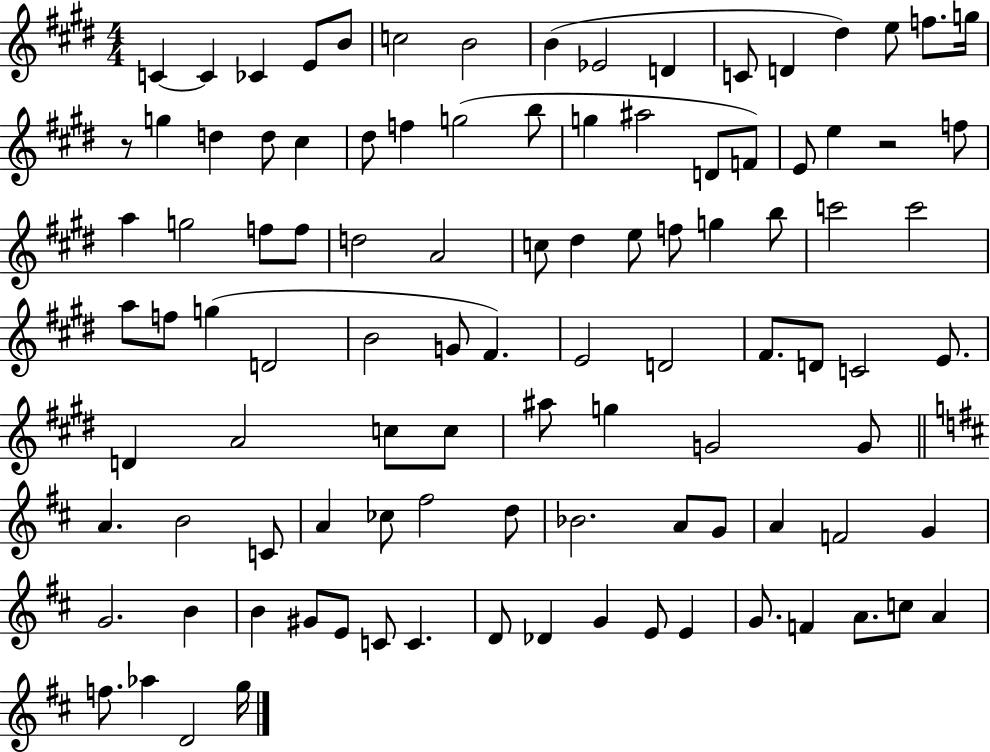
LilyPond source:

{
  \clef treble
  \numericTimeSignature
  \time 4/4
  \key e \major
  c'4~ c'4 ces'4 e'8 b'8 | c''2 b'2 | b'4( ees'2 d'4 | c'8 d'4 dis''4) e''8 f''8. g''16 | \break r8 g''4 d''4 d''8 cis''4 | dis''8 f''4 g''2( b''8 | g''4 ais''2 d'8 f'8) | e'8 e''4 r2 f''8 | \break a''4 g''2 f''8 f''8 | d''2 a'2 | c''8 dis''4 e''8 f''8 g''4 b''8 | c'''2 c'''2 | \break a''8 f''8 g''4( d'2 | b'2 g'8 fis'4.) | e'2 d'2 | fis'8. d'8 c'2 e'8. | \break d'4 a'2 c''8 c''8 | ais''8 g''4 g'2 g'8 | \bar "||" \break \key d \major a'4. b'2 c'8 | a'4 ces''8 fis''2 d''8 | bes'2. a'8 g'8 | a'4 f'2 g'4 | \break g'2. b'4 | b'4 gis'8 e'8 c'8 c'4. | d'8 des'4 g'4 e'8 e'4 | g'8. f'4 a'8. c''8 a'4 | \break f''8. aes''4 d'2 g''16 | \bar "|."
}